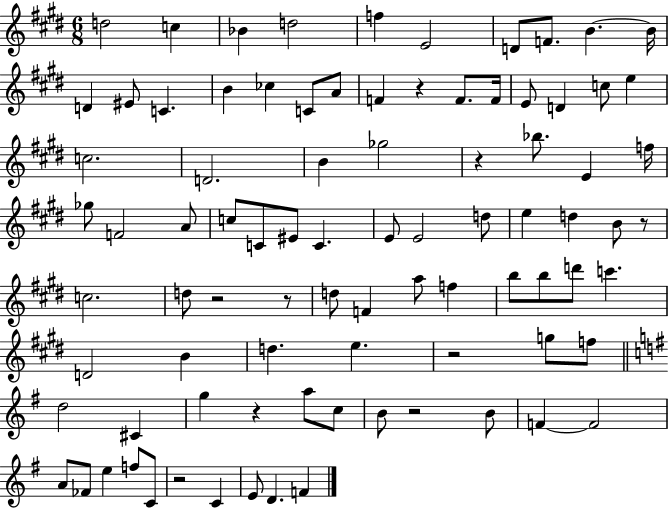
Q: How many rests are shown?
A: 9